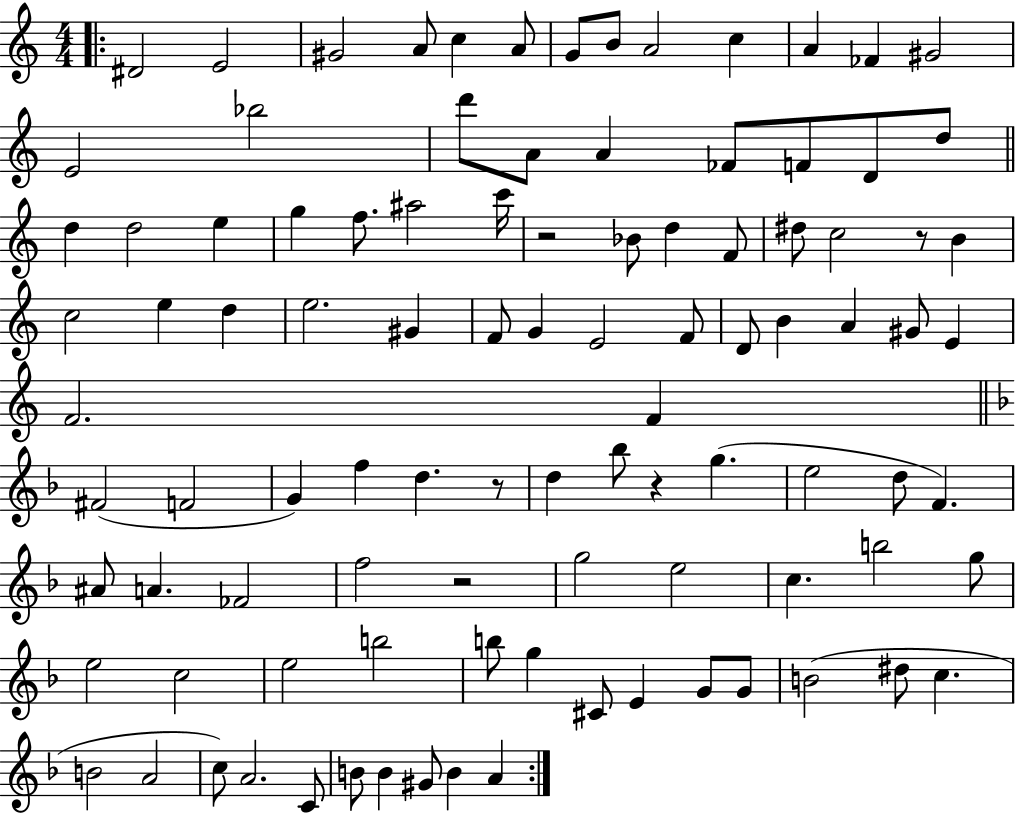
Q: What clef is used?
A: treble